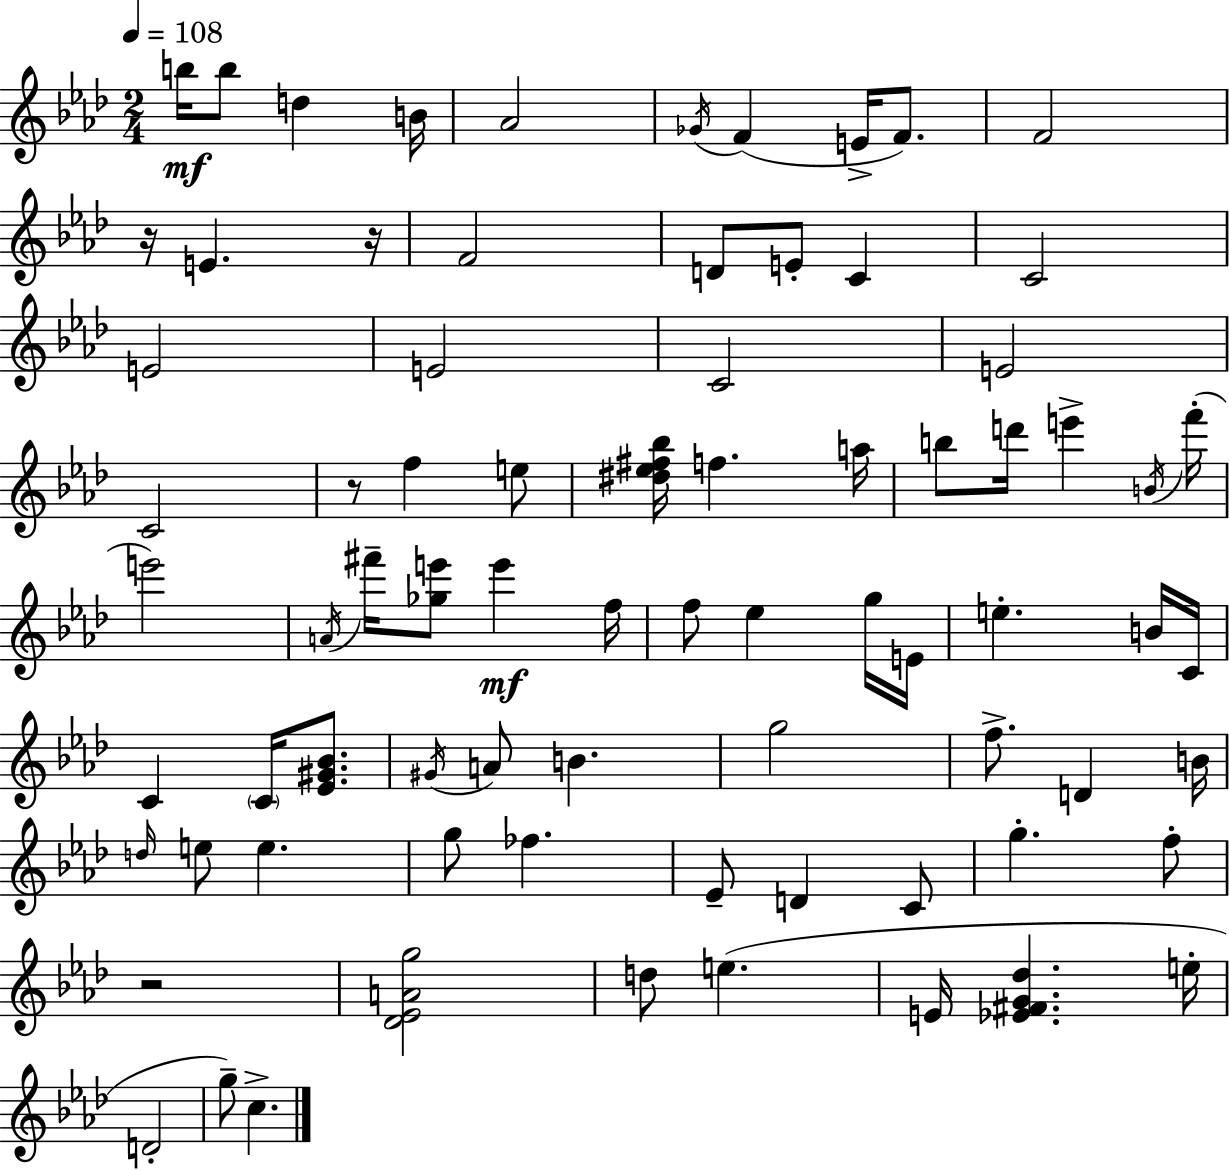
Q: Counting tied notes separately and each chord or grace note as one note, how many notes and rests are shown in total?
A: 77